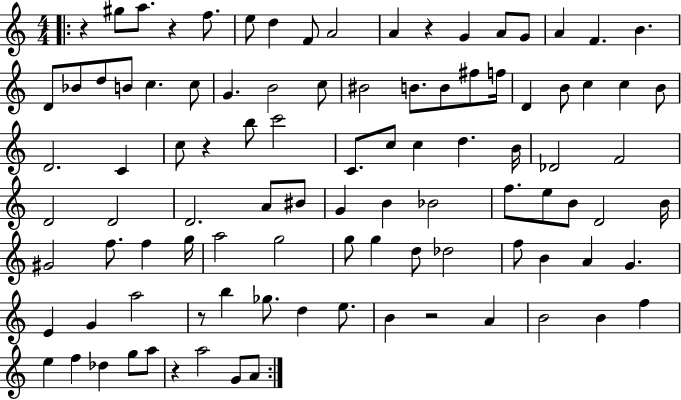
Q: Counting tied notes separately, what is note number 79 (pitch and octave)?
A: E5